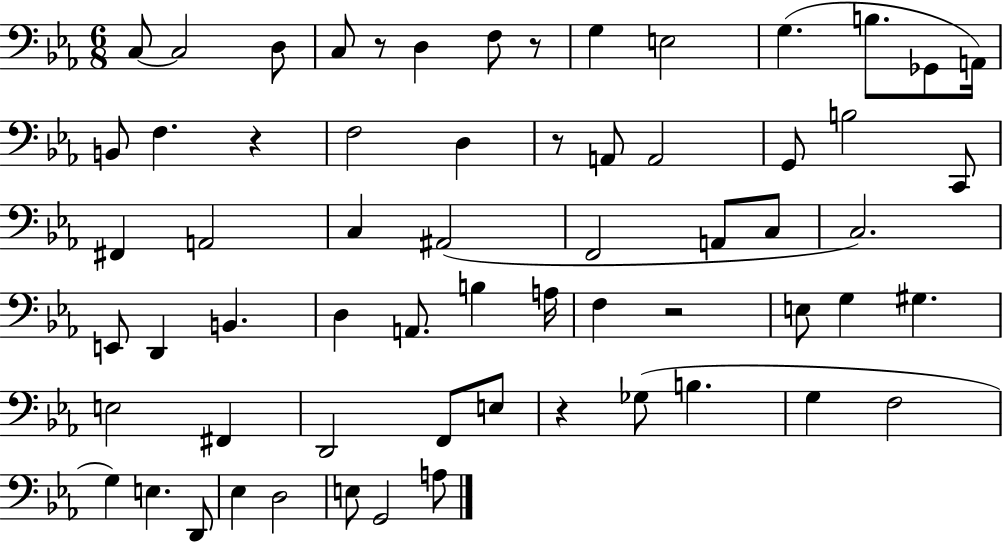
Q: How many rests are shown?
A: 6